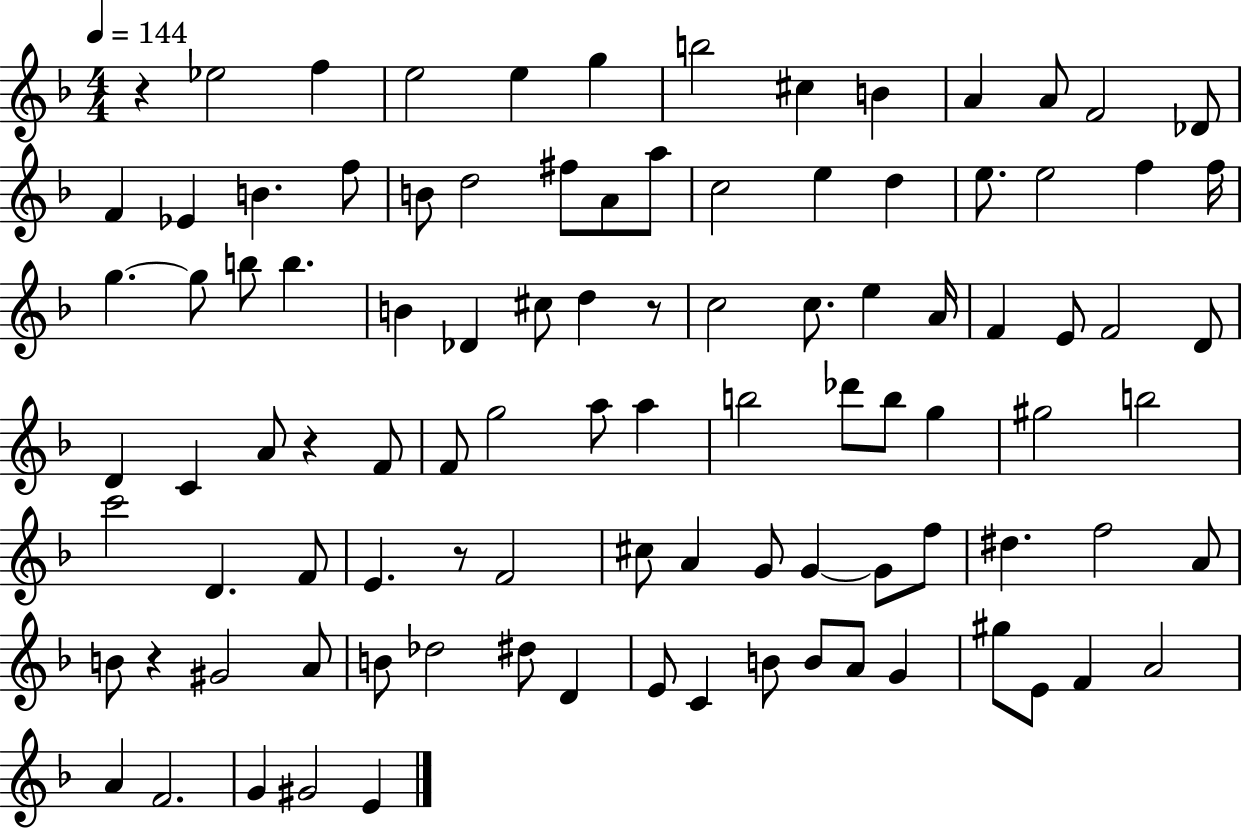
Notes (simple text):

R/q Eb5/h F5/q E5/h E5/q G5/q B5/h C#5/q B4/q A4/q A4/e F4/h Db4/e F4/q Eb4/q B4/q. F5/e B4/e D5/h F#5/e A4/e A5/e C5/h E5/q D5/q E5/e. E5/h F5/q F5/s G5/q. G5/e B5/e B5/q. B4/q Db4/q C#5/e D5/q R/e C5/h C5/e. E5/q A4/s F4/q E4/e F4/h D4/e D4/q C4/q A4/e R/q F4/e F4/e G5/h A5/e A5/q B5/h Db6/e B5/e G5/q G#5/h B5/h C6/h D4/q. F4/e E4/q. R/e F4/h C#5/e A4/q G4/e G4/q G4/e F5/e D#5/q. F5/h A4/e B4/e R/q G#4/h A4/e B4/e Db5/h D#5/e D4/q E4/e C4/q B4/e B4/e A4/e G4/q G#5/e E4/e F4/q A4/h A4/q F4/h. G4/q G#4/h E4/q